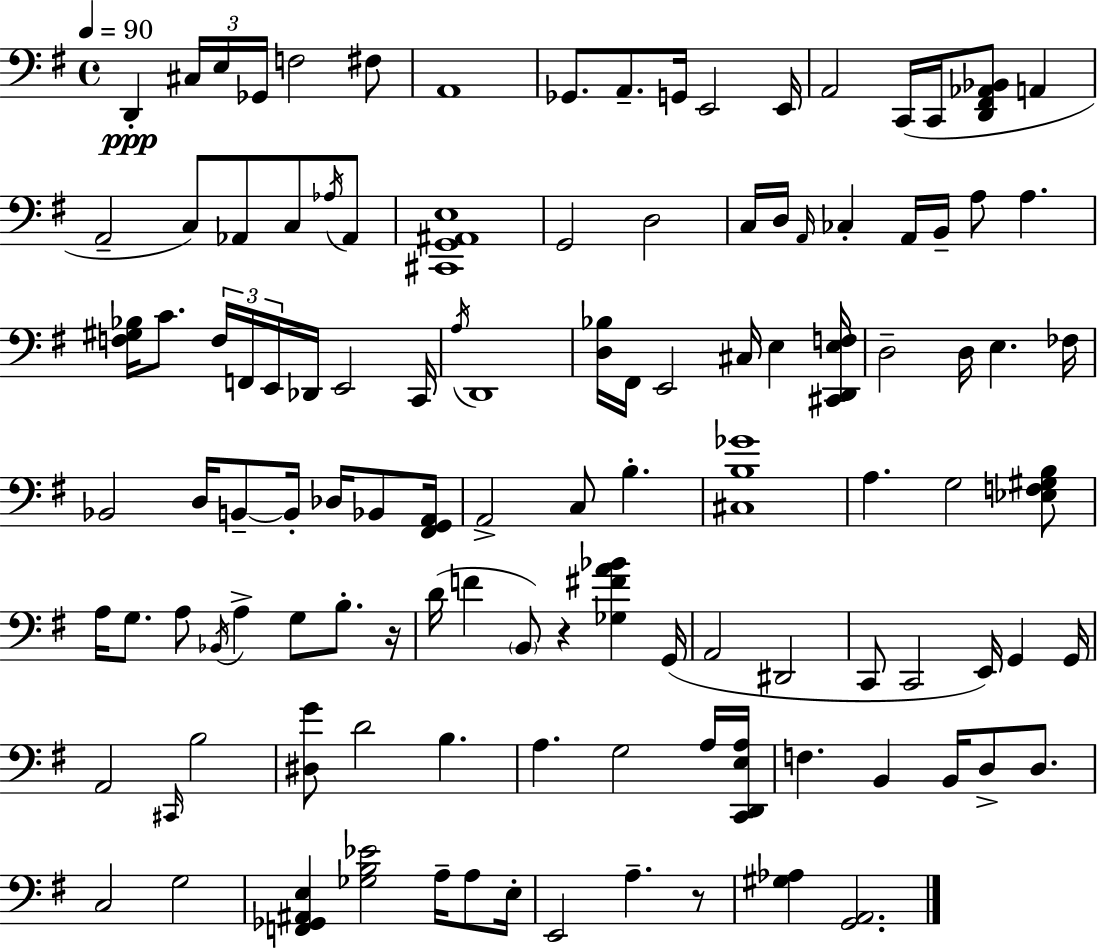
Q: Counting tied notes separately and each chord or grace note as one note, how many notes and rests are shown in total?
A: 116